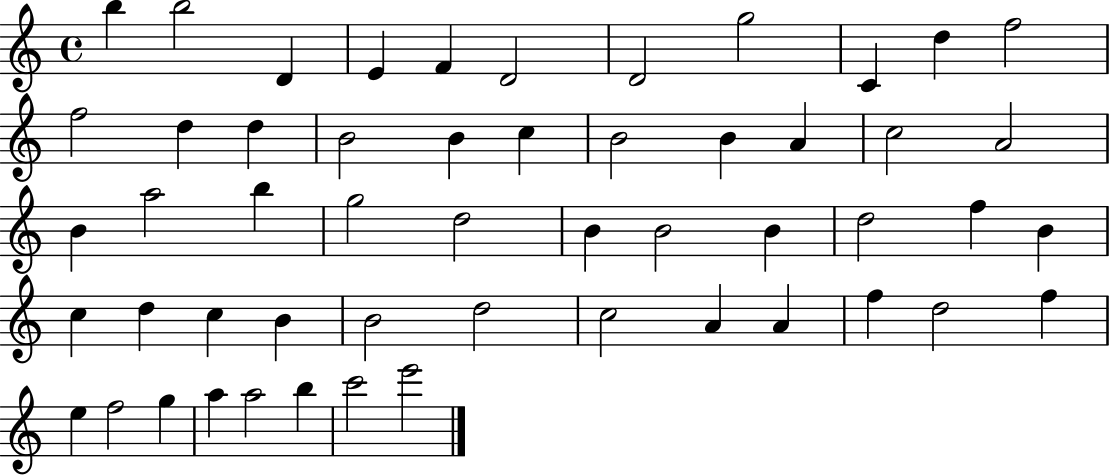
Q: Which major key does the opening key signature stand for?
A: C major